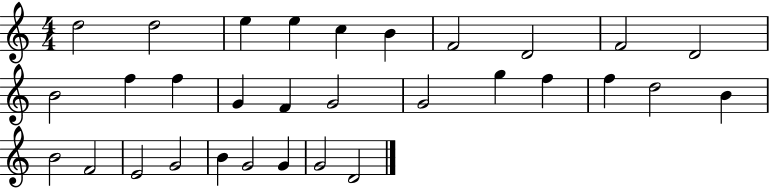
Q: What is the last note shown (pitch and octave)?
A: D4